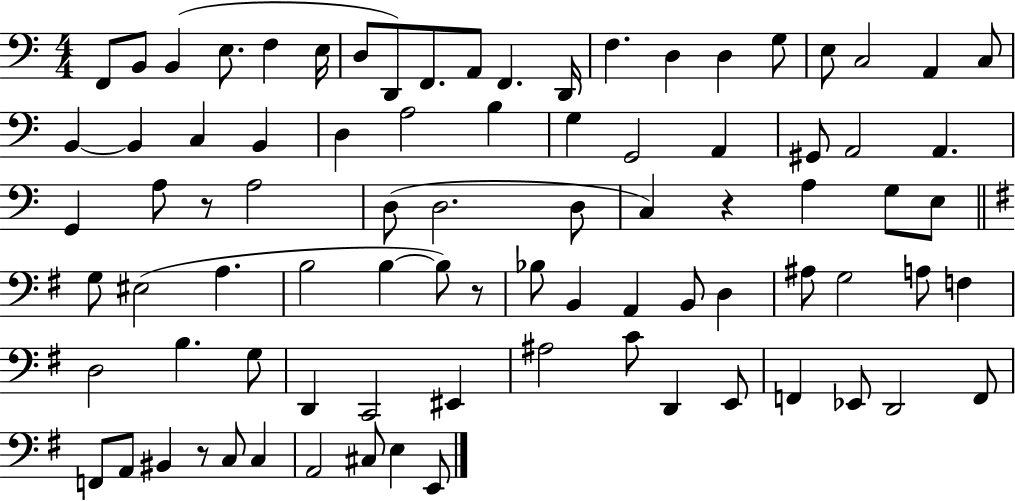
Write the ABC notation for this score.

X:1
T:
M:4/4
L:1/8
K:C clef=bass
F,, B,, (B,,2 E,3/2 F,2 E,/2 | D, D,,) F,,3/2 A,, F,,3 D,,/2 | F,3 D,2 D,2 G, | E, C,4 A,,2 C, |
B,,2- B,,2 C,2 B,,2 | D,2 A,4 B,2 | G,2 G,,4 A,,2 | ^G,, A,,4 A,,3 |
G,,2 A, z A,4 | (D, D,6 D, | C,2) z2 A,2 G, E, ||
K:Em clef=bass
G, (^E,4 A,3 | B,4 B,2- B,) z | _B, =B,,2 A,,2 =B,, D,2 | ^A, G,4 =A, =F,2 |
D,4 B,3 G, | D,,2 C,,4 ^E,,2 | ^A,4 C D,,2 E,, | =F,,2 _E,, D,,4 =F,, |
=F,, A,, ^B,,2 z C, C,2 | A,,4 ^C, E,2 E,, |]